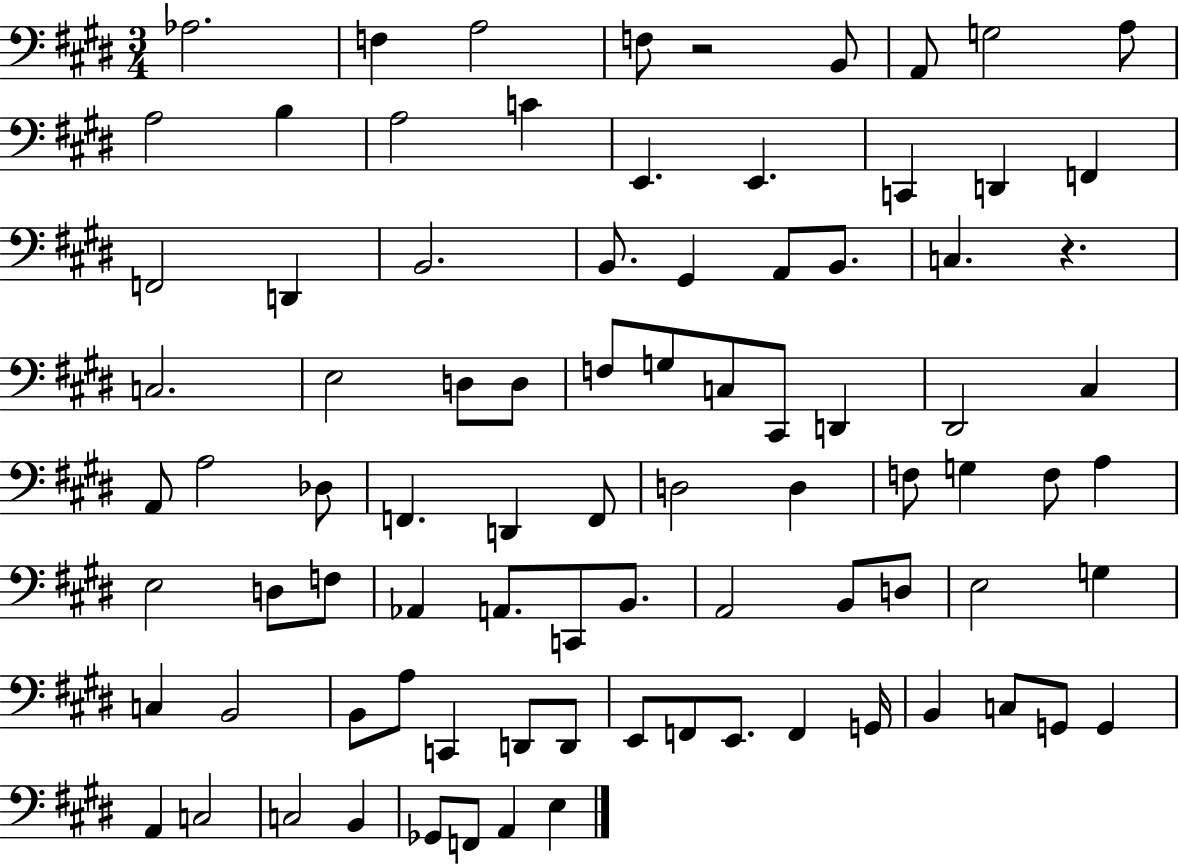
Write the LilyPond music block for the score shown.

{
  \clef bass
  \numericTimeSignature
  \time 3/4
  \key e \major
  aes2. | f4 a2 | f8 r2 b,8 | a,8 g2 a8 | \break a2 b4 | a2 c'4 | e,4. e,4. | c,4 d,4 f,4 | \break f,2 d,4 | b,2. | b,8. gis,4 a,8 b,8. | c4. r4. | \break c2. | e2 d8 d8 | f8 g8 c8 cis,8 d,4 | dis,2 cis4 | \break a,8 a2 des8 | f,4. d,4 f,8 | d2 d4 | f8 g4 f8 a4 | \break e2 d8 f8 | aes,4 a,8. c,8 b,8. | a,2 b,8 d8 | e2 g4 | \break c4 b,2 | b,8 a8 c,4 d,8 d,8 | e,8 f,8 e,8. f,4 g,16 | b,4 c8 g,8 g,4 | \break a,4 c2 | c2 b,4 | ges,8 f,8 a,4 e4 | \bar "|."
}